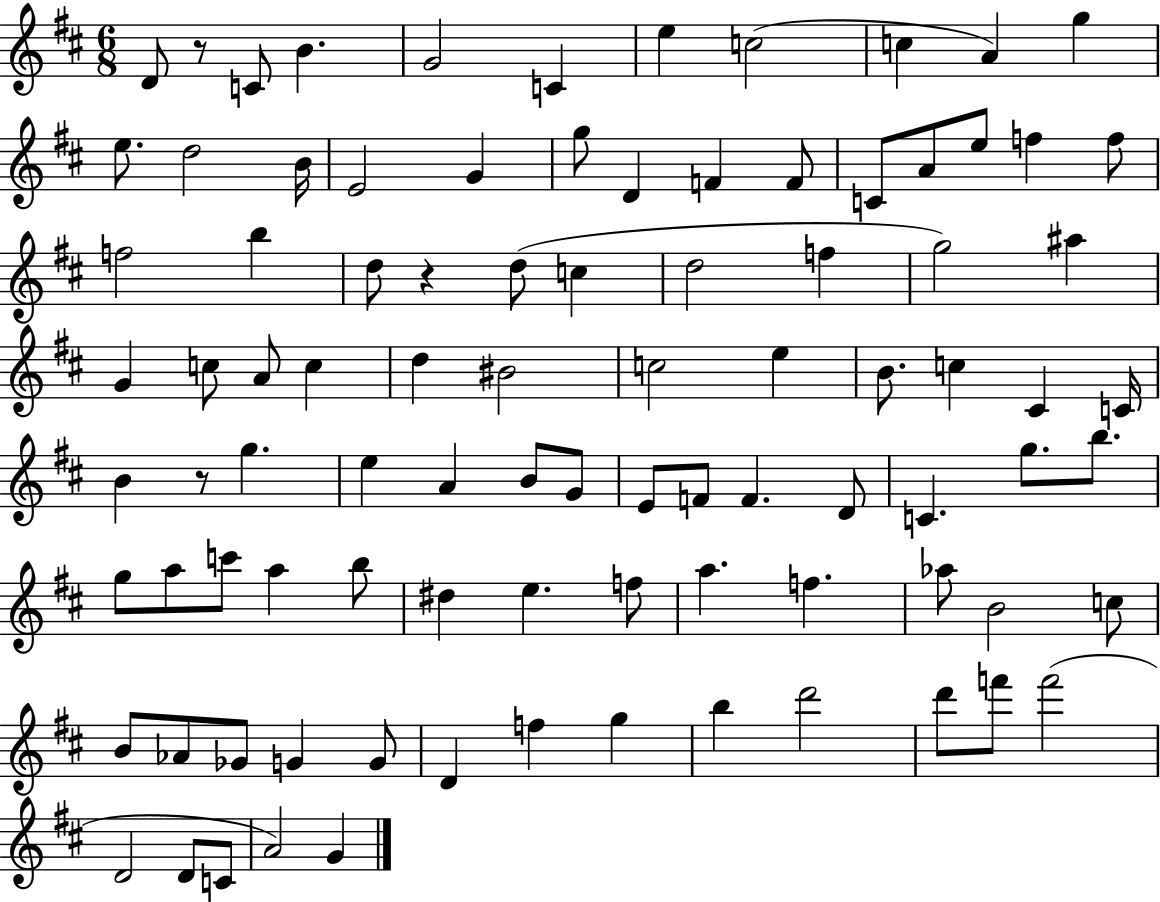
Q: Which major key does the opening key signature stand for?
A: D major